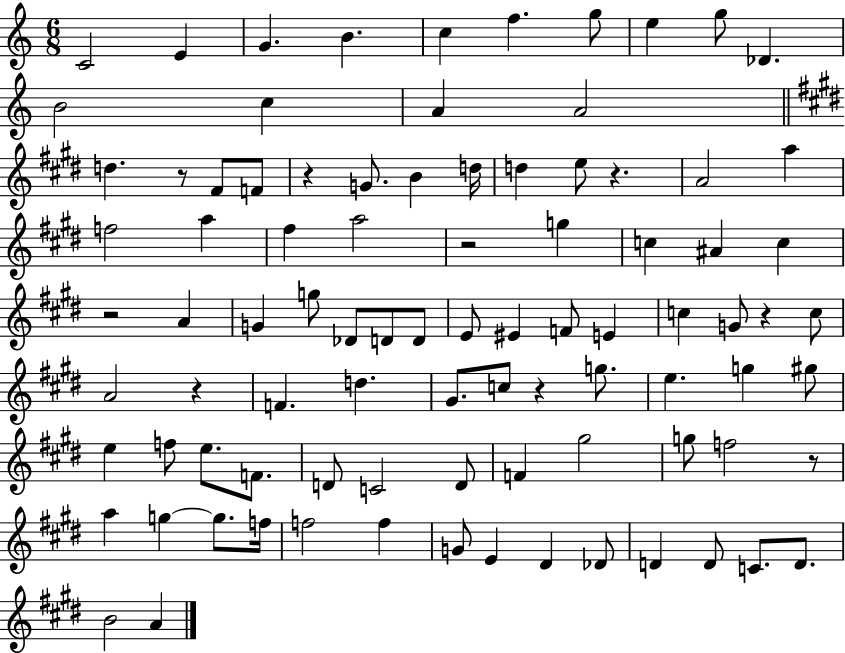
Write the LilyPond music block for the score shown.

{
  \clef treble
  \numericTimeSignature
  \time 6/8
  \key c \major
  c'2 e'4 | g'4. b'4. | c''4 f''4. g''8 | e''4 g''8 des'4. | \break b'2 c''4 | a'4 a'2 | \bar "||" \break \key e \major d''4. r8 fis'8 f'8 | r4 g'8. b'4 d''16 | d''4 e''8 r4. | a'2 a''4 | \break f''2 a''4 | fis''4 a''2 | r2 g''4 | c''4 ais'4 c''4 | \break r2 a'4 | g'4 g''8 des'8 d'8 d'8 | e'8 eis'4 f'8 e'4 | c''4 g'8 r4 c''8 | \break a'2 r4 | f'4. d''4. | gis'8. c''8 r4 g''8. | e''4. g''4 gis''8 | \break e''4 f''8 e''8. f'8. | d'8 c'2 d'8 | f'4 gis''2 | g''8 f''2 r8 | \break a''4 g''4~ g''8. f''16 | f''2 f''4 | g'8 e'4 dis'4 des'8 | d'4 d'8 c'8. d'8. | \break b'2 a'4 | \bar "|."
}